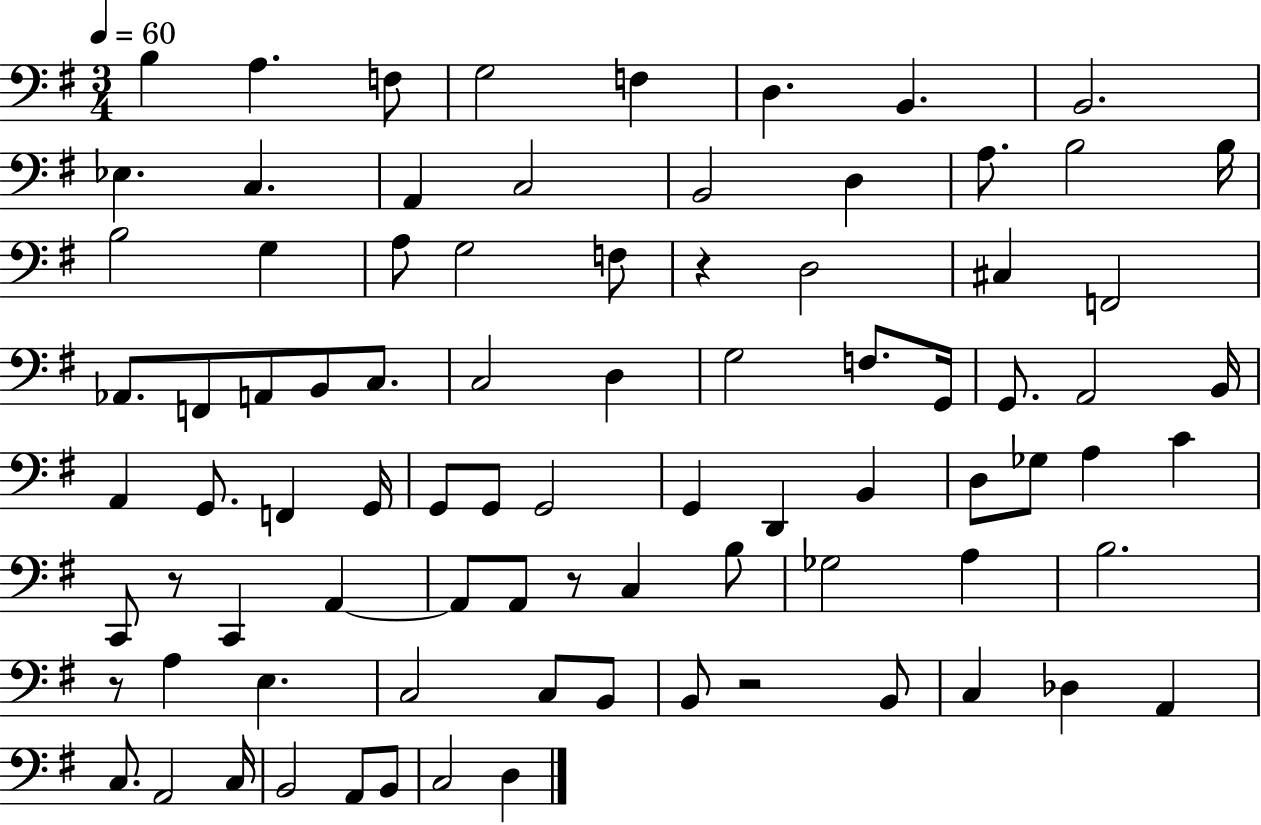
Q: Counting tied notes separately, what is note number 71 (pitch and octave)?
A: Db3